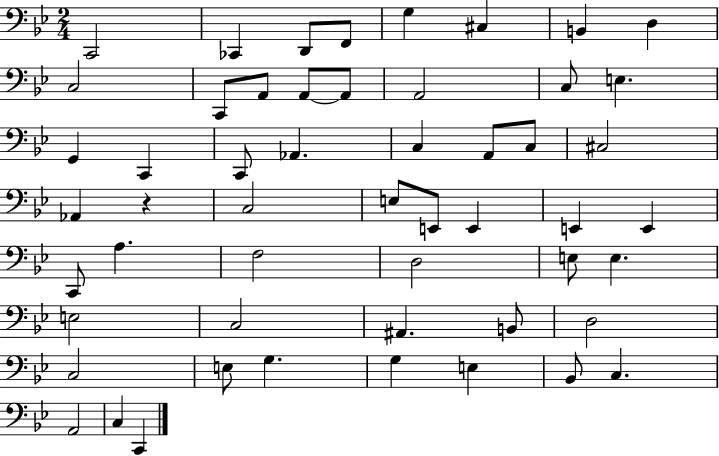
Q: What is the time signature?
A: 2/4